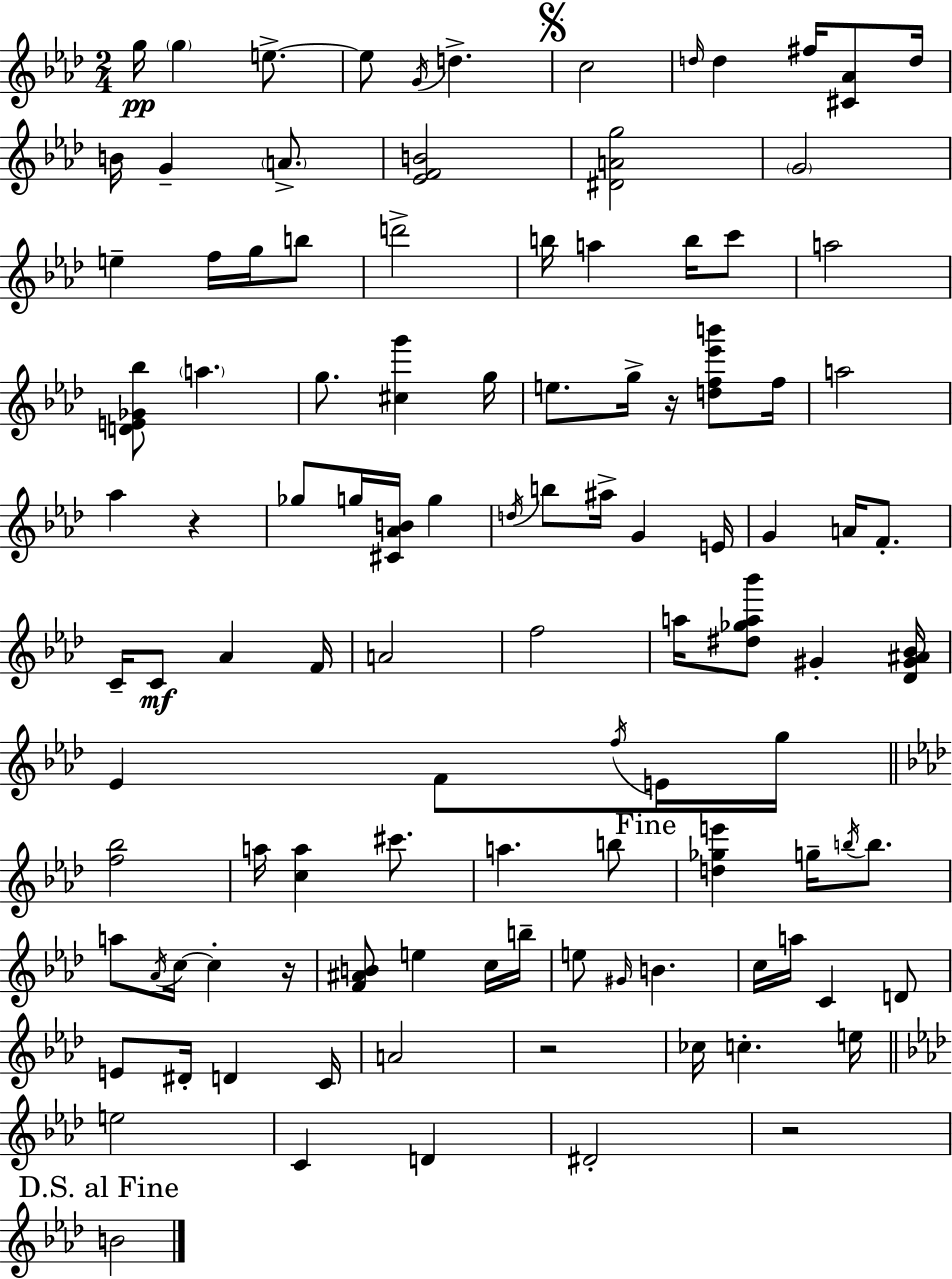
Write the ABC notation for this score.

X:1
T:
M:2/4
L:1/8
K:Ab
!pp!g/2 g2 !accent!=e3/2- | =e {/G/2} !accent!=d3 !segno!| c4 | {=d/2} =d2 ^f/2 [^CA] =d/2 |
=B/2 !tenuto!G2 !accent!=A3/2 | [EF=B]4 | [^D=Ag]4 | G4 |
!tenuto!=e2 f/2 g/2 =b | !accent!=d'4 | =b/2 =a2 =b/2 c' | =a4 |
[=D=E_Gb] =a3 | g3/2 [^cg']2 g/2 | =e3/2 !accent!g/2 z/2 [=df_e'=b'] f/2 | =a4 |
a2 z2 | _g =g/2 [^CA=B]/2 =g2 | {/=d/2} =b !accent!^a/2 G2 =E/2 | G2 =A/2 .F3/2 |
!tenuto!C/2 !mf!C A2 F/2 | =A4 | f4 | =a/2 [^d_g=ab'] .^G2 [_D^G^AB]/2 |
E2 F {/f/2} =E/2 g/2 ||
K:Ab
[fb]4 | =a/2 [c=a]2 ^c'3/2 | =a3 =b "^Fine"| [=d_g=e']2 !tenuto!=g/2 {/=b/2} =b3/2 |
=a {/_A/2} c/2- .c2 z/2 | [F^A=B] =e2 c/2 !tenuto!=b/2 | =e {^G/2} =B3 | c/2 =a/2 C2 =D |
=E .^D/2 =D2 C/2 | =A4 | z4 | _c/2 .=c3 =e/2 ||
K:Ab
=e4 | C2 =D2 | .^D4 | z4 |
=B4 "^D.S. al Fine"|]